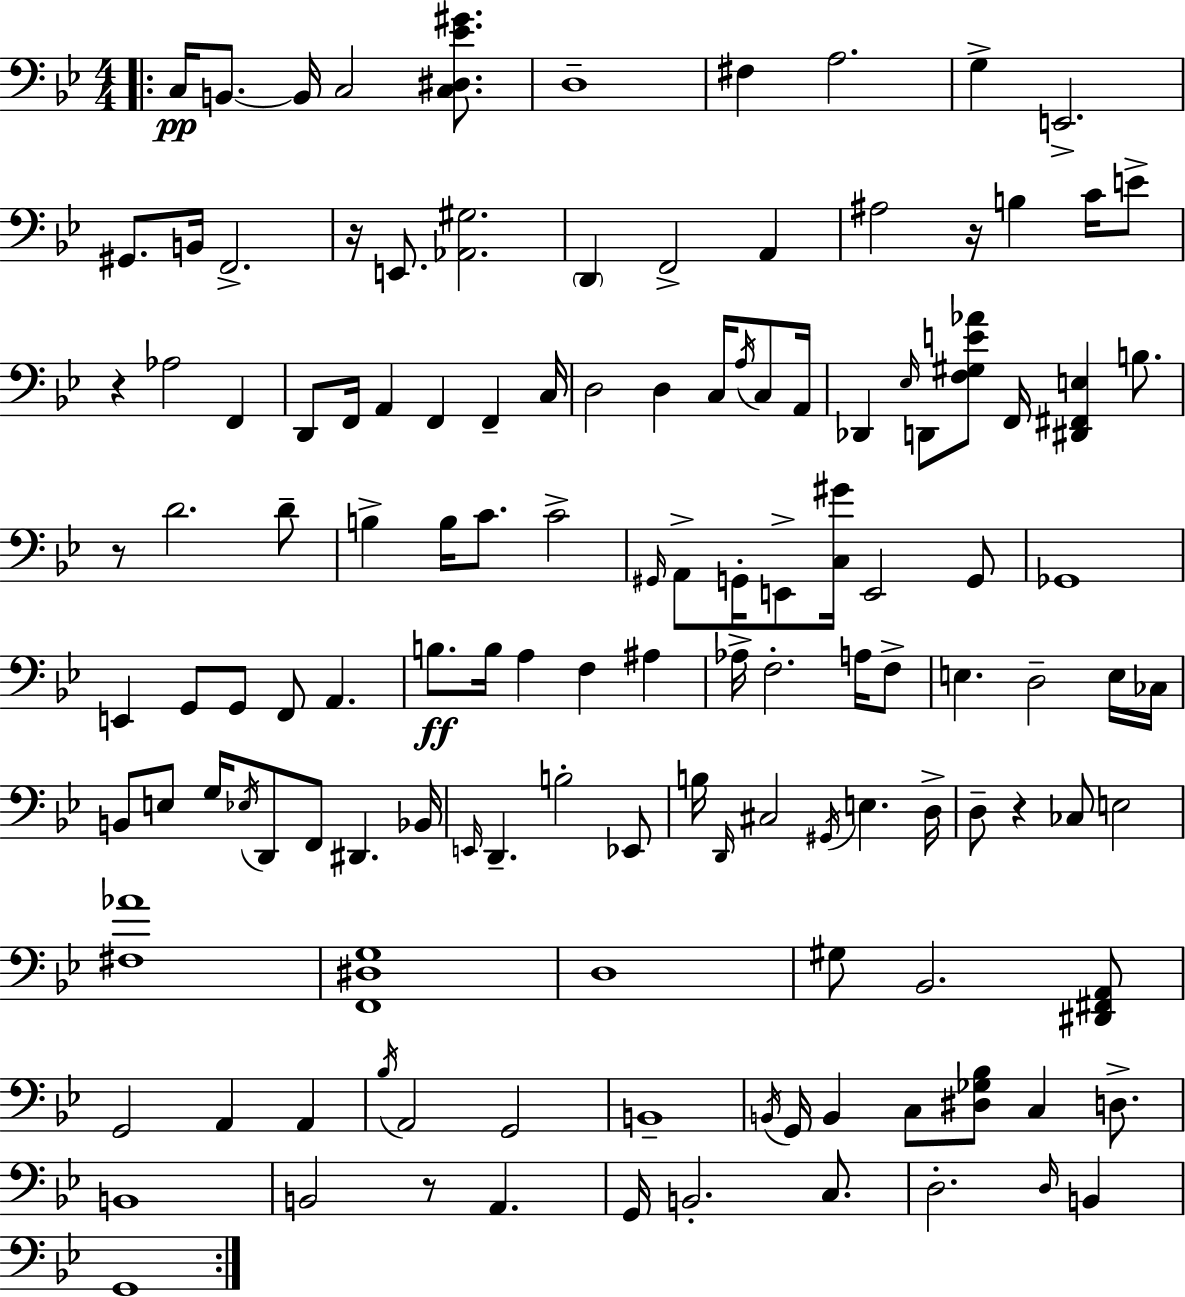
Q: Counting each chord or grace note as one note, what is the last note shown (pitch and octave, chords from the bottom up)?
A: G2